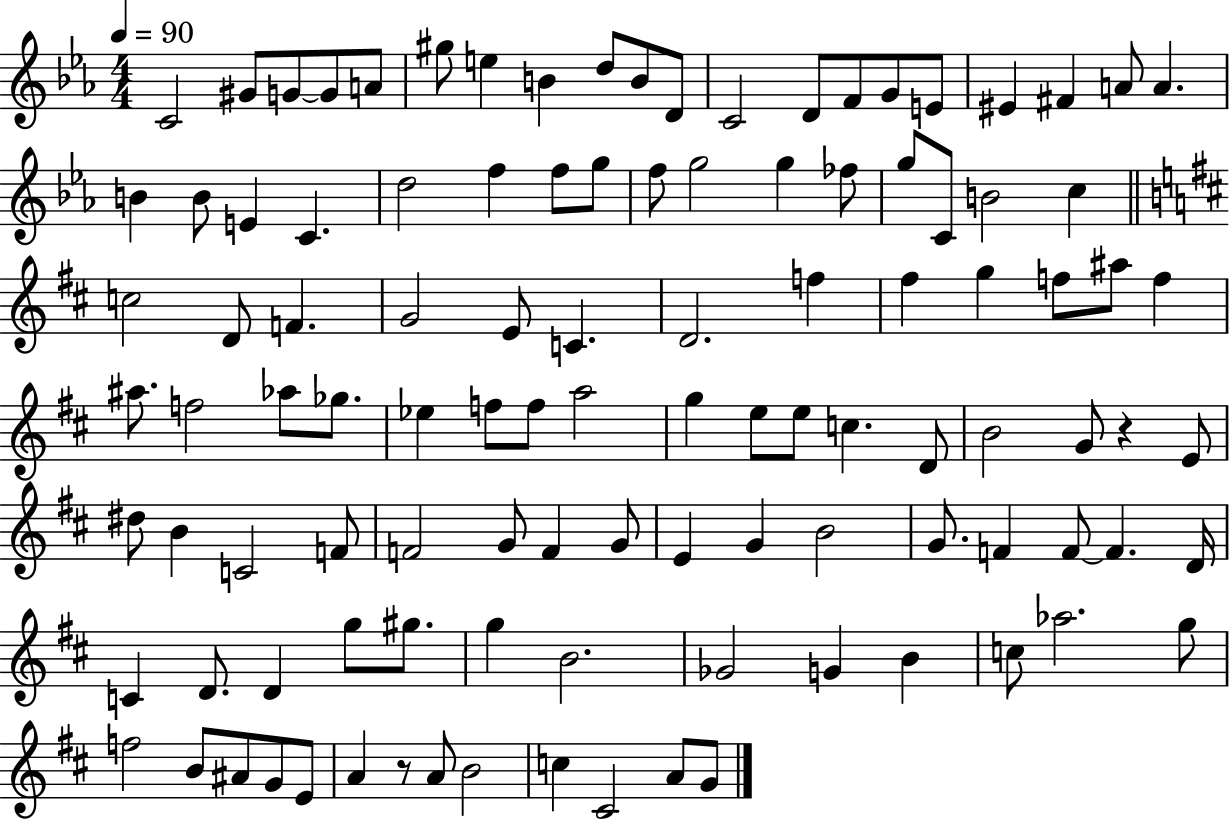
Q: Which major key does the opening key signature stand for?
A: Eb major